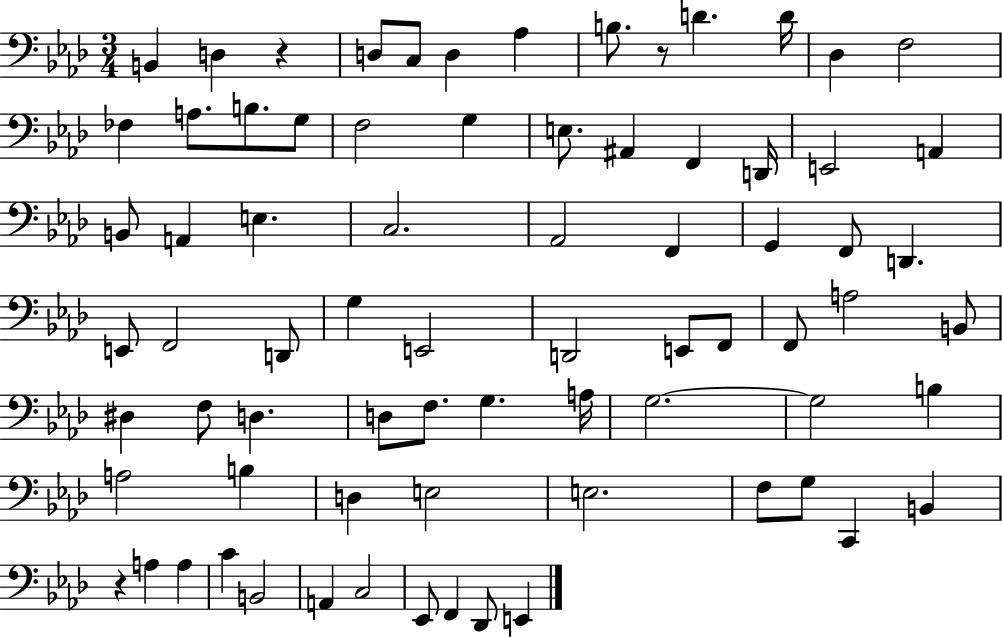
B2/q D3/q R/q D3/e C3/e D3/q Ab3/q B3/e. R/e D4/q. D4/s Db3/q F3/h Fb3/q A3/e. B3/e. G3/e F3/h G3/q E3/e. A#2/q F2/q D2/s E2/h A2/q B2/e A2/q E3/q. C3/h. Ab2/h F2/q G2/q F2/e D2/q. E2/e F2/h D2/e G3/q E2/h D2/h E2/e F2/e F2/e A3/h B2/e D#3/q F3/e D3/q. D3/e F3/e. G3/q. A3/s G3/h. G3/h B3/q A3/h B3/q D3/q E3/h E3/h. F3/e G3/e C2/q B2/q R/q A3/q A3/q C4/q B2/h A2/q C3/h Eb2/e F2/q Db2/e E2/q